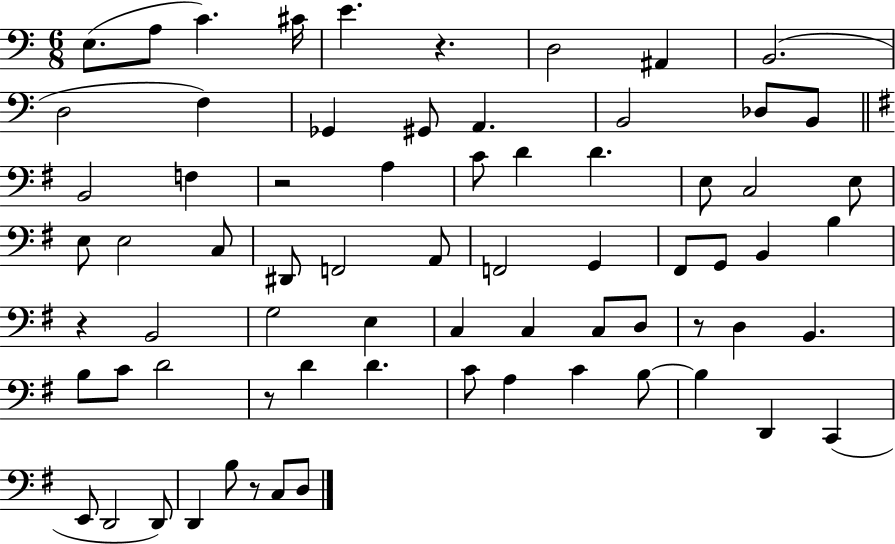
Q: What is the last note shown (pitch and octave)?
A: D3